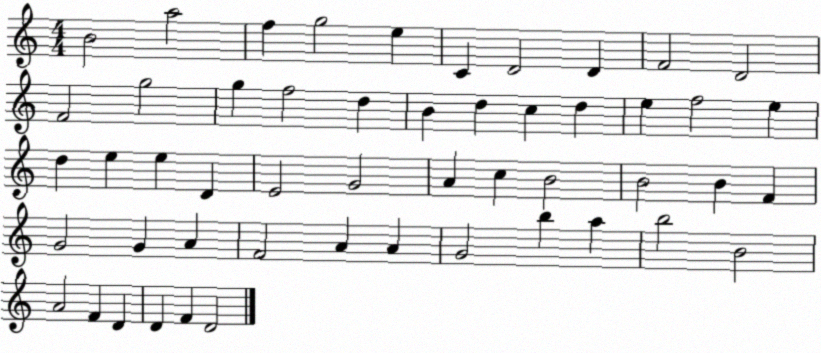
X:1
T:
M:4/4
L:1/8
K:C
B4 a4 | f2 g4 e2 | C2 D4 D2 | F4 D4 |
F4 g4 | g2 f4 d2 | B2 d2 c2 d2 | e2 f4 e2 |
d2 e2 e2 D2 | E4 G4 | A2 c2 B4 | B4 B2 F2 |
G4 G2 A2 | F4 A2 A2 | G4 b2 a2 | b4 B4 |
A4 F2 D2 | D2 F2 D4 |]